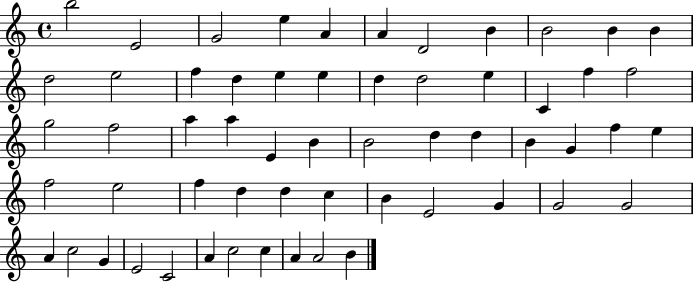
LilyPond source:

{
  \clef treble
  \time 4/4
  \defaultTimeSignature
  \key c \major
  b''2 e'2 | g'2 e''4 a'4 | a'4 d'2 b'4 | b'2 b'4 b'4 | \break d''2 e''2 | f''4 d''4 e''4 e''4 | d''4 d''2 e''4 | c'4 f''4 f''2 | \break g''2 f''2 | a''4 a''4 e'4 b'4 | b'2 d''4 d''4 | b'4 g'4 f''4 e''4 | \break f''2 e''2 | f''4 d''4 d''4 c''4 | b'4 e'2 g'4 | g'2 g'2 | \break a'4 c''2 g'4 | e'2 c'2 | a'4 c''2 c''4 | a'4 a'2 b'4 | \break \bar "|."
}